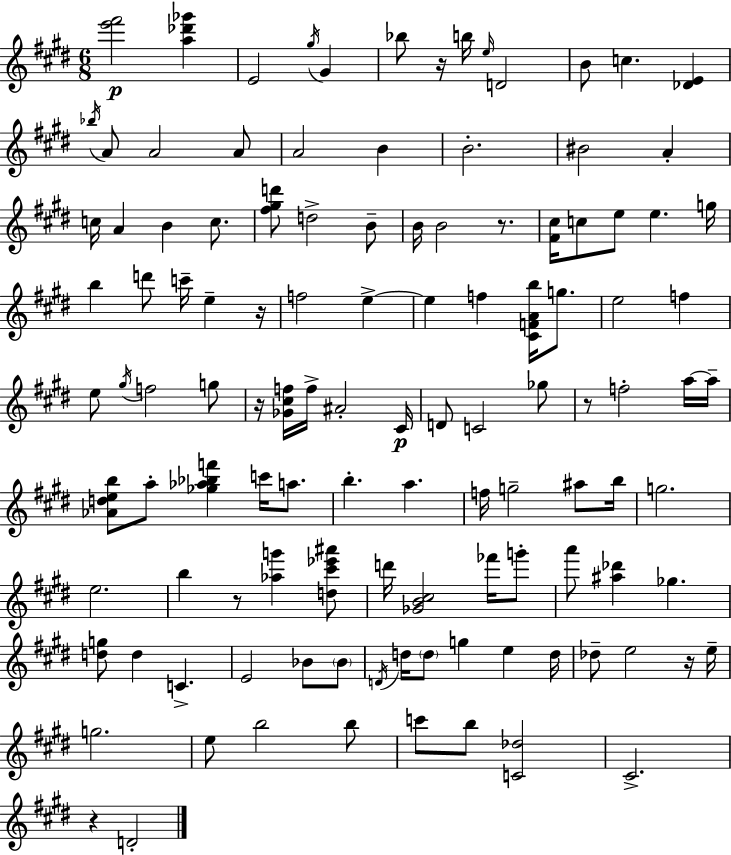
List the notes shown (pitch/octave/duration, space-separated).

[E6,F#6]/h [A5,Db6,Gb6]/q E4/h {G#5/s} G#4/q Bb5/e R/s B5/s {E5/s} D4/h B4/e C5/q. [Db4,E4]/q {Bb5/s} A4/e A4/h A4/e A4/h B4/q B4/h. B#4/h A4/q C5/s A4/q B4/q C5/e. [F#5,G#5,D6]/e D5/h B4/e B4/s B4/h R/e. [F#4,C#5]/s C5/e E5/e E5/q. G5/s B5/q D6/e C6/s E5/q R/s F5/h E5/q E5/q F5/q [C#4,F4,A4,B5]/s G5/e. E5/h F5/q E5/e {G#5/s} F5/h G5/e R/s [Gb4,C#5,F5]/s F5/s A#4/h C#4/s D4/e C4/h Gb5/e R/e F5/h A5/s A5/s [Ab4,D5,E5,B5]/e A5/e [Gb5,Ab5,Bb5,F6]/q C6/s A5/e. B5/q. A5/q. F5/s G5/h A#5/e B5/s G5/h. E5/h. B5/q R/e [Ab5,G6]/q [D5,C#6,Eb6,A#6]/e D6/s [Gb4,B4,C#5]/h Fb6/s G6/e A6/e [A#5,Db6]/q Gb5/q. [D5,G5]/e D5/q C4/q. E4/h Bb4/e Bb4/e {D4/s} D5/s D5/e G5/q E5/q D5/s Db5/e E5/h R/s E5/s G5/h. E5/e B5/h B5/e C6/e B5/e [C4,Db5]/h C#4/h. R/q D4/h